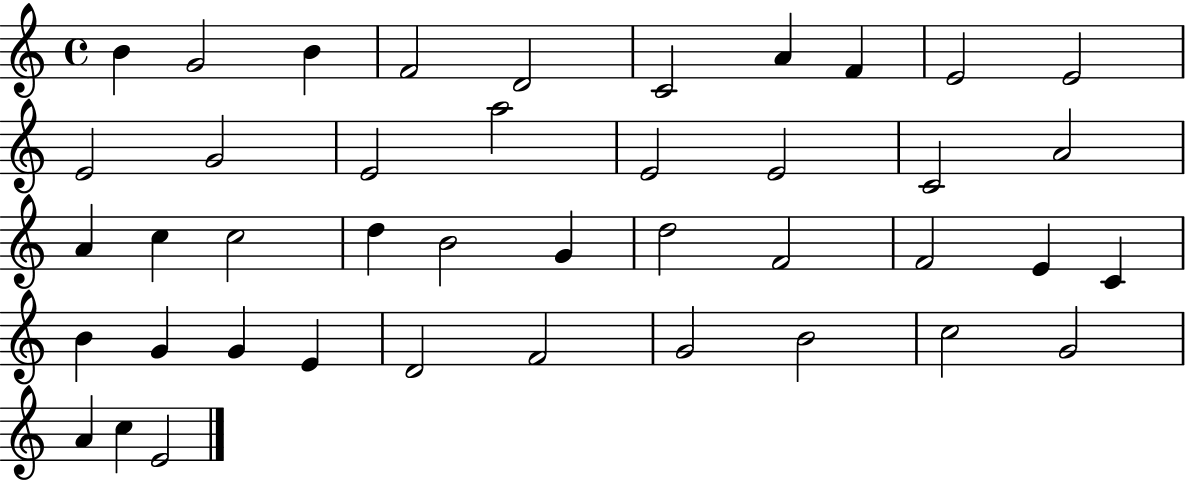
{
  \clef treble
  \time 4/4
  \defaultTimeSignature
  \key c \major
  b'4 g'2 b'4 | f'2 d'2 | c'2 a'4 f'4 | e'2 e'2 | \break e'2 g'2 | e'2 a''2 | e'2 e'2 | c'2 a'2 | \break a'4 c''4 c''2 | d''4 b'2 g'4 | d''2 f'2 | f'2 e'4 c'4 | \break b'4 g'4 g'4 e'4 | d'2 f'2 | g'2 b'2 | c''2 g'2 | \break a'4 c''4 e'2 | \bar "|."
}